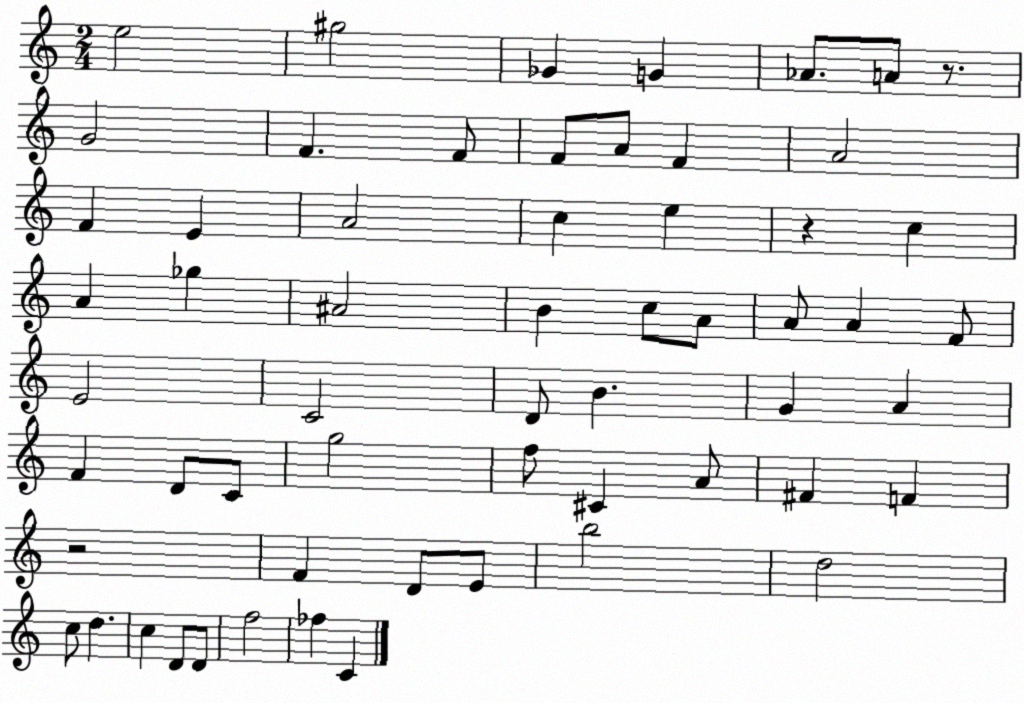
X:1
T:
M:2/4
L:1/8
K:C
e4 | ^g4 | _G2 =G2 | _A3/2 =A z3/2 |
G4 | F3 F | F A F2 | A4 |
F2 E2 | A4 | c2 e2 | z2 c2 |
A2 _g2 | ^A4 | B2 c A | A A2 F |
E4 | C4 | D B3 | G2 A2 |
F2 D C | g4 | f ^C2 A | ^F2 =F2 |
z4 | F2 D E | b4 | d4 |
c d3 | c2 D D | f4 | _f2 C2 |]